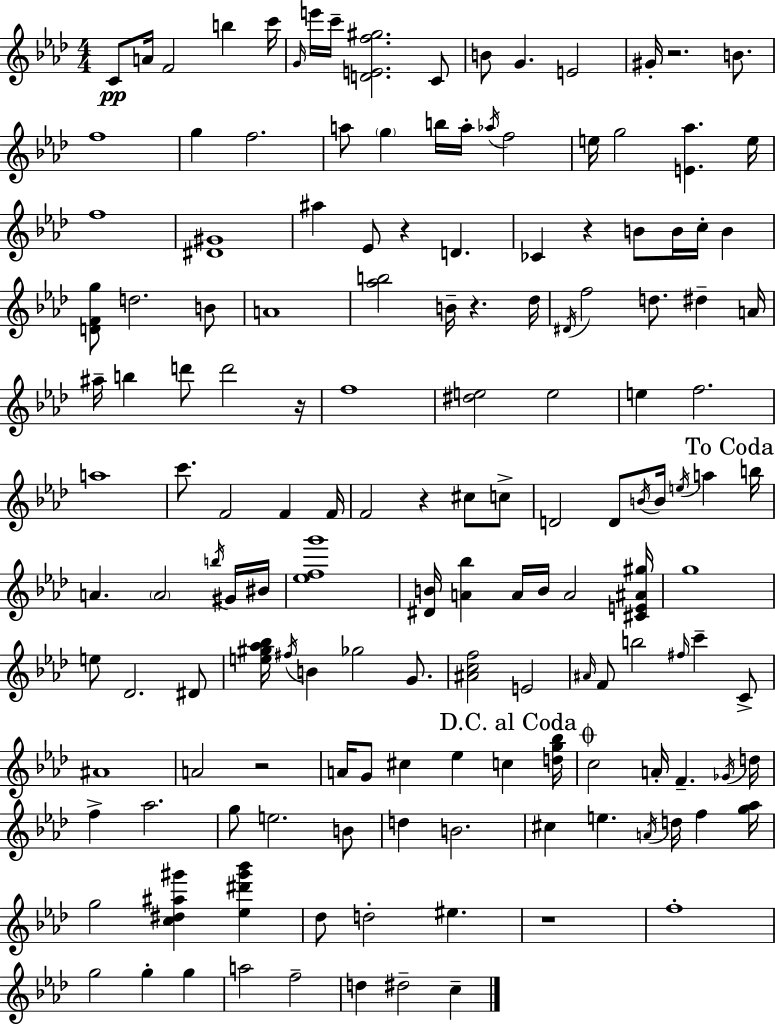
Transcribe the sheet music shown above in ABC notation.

X:1
T:
M:4/4
L:1/8
K:Ab
!pp!C =A/2 F4 =b2 c'/2 | {G/2} =e'/2 !tenuto!c'/2 [=D=Ef^g]6 C | =B G3 =E4 | .^G/2 z6 =B3/2 |
f8 | g2 f6 | =a g2 =b/2 .=a/2 {/_a/2} f4 | =e/2 g4 [=Ea]3 =e/2 |
f8 | [^D^G]8 | ^a2 E z2 =D3 | _C2 z2 =B =B/2 .=c/2 =B2 |
[=DFg] =d6 =B | =A8 | [a=b]4 !tenuto!=B/2 z3 d/2 | {/^D/2} f4 =d3/2 !tenuto!^d2 =A/2 |
!tenuto!^a/2 =b2 =d' =d'4 z/2 | f8 | [^d=e]4 =e4 | =e2 f6 |
=a8 | c'3/2 F4 F2 F/2 | F4 z2 ^c !accent!=c | =D4 =D {/=B/2} =B/2 {/=e/2} =a2 =b/2 "^To Coda"|
=A3 =A4 {/=b/2} ^G/2 ^B/2 | [efg']8 | [^D=B]/2 [=A_b]2 =A/2 =B/2 =A4 [^C=E^A^g]/2 | g8 |
=e D6 ^D | [=e^gab]/2 {/^f/2} =B2 _g4 =G3/2 | [^Acf]4 =E4 | {^A/2} F =b4 {^f/2} !tenuto!c'2 !accent!C |
^A8 | =A4 z4 | =A/2 G ^c2 e2 =c2 [=dgb]/2 "^D.C. al Coda"| !coda!c4 .=A/2 !tenuto!F3 {/_G/2} =d/2 |
!accent!f2 a6 | g =e6 =B | =d2 =B6 | ^c2 =e3 {/=A/2} =d/2 f2 [g_a]/2 |
g4 [c^d^a^g']2 [e^d'^g'b']2 | d .=d4 ^e3 | z8 | .f8 |
g4 .g2 g2 | =a4 !tenuto!f4 | =d2 !tenuto!^d4 !tenuto!c2 |]